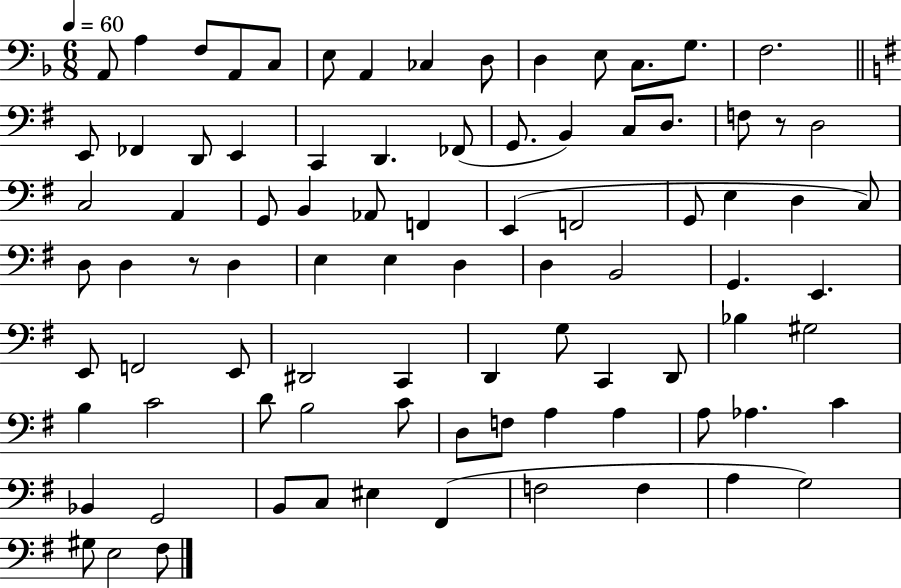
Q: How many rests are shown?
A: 2